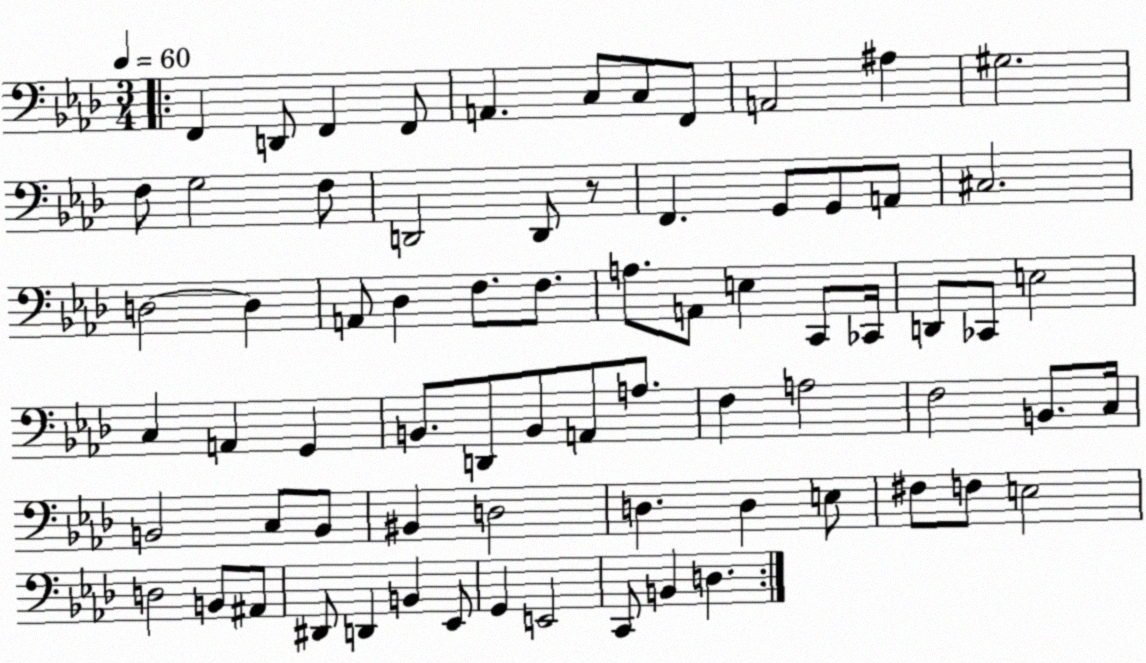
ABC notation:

X:1
T:
M:3/4
L:1/8
Q:1/4=60
K:Ab clef=bass
|: F,,2 =D,, F,,2 F,, | =A,,3 C, C, F,, | =A,,4 ^A,2 | ^G,6 |
F, G,4 F, | =D,,4 =D,, z | F,,3 G,, G,, =A,, | ^C,6 |
=D,4- =D,2 | =A,, D,2 F,3/2 F,3/2 | =A,3/2 =A,, =E,2 C,, _C,,/2 | =D,, _C,, =E,4 |
C,2 =A,,2 G,,2 | =B,,3/2 =D,, =B,, =A,, =A,3/2 | F,2 =A,4 | F,4 =B,,3/2 C,/2 |
=B,,4 C, =B,, | ^B,,2 =D,4 | =D,3 =D,2 =E, | ^F, =F, =E,4 |
=D,4 =B,, ^A,, | ^D,, =D,,2 =B,,2 E,, | G,,2 =E,,4 | C,, =B,,2 =D,3 :|